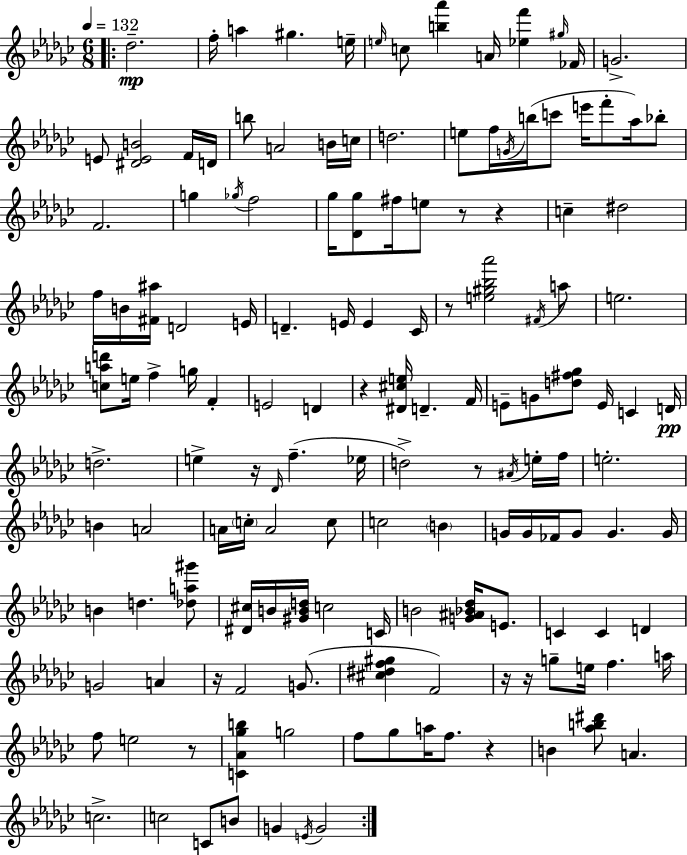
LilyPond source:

{
  \clef treble
  \numericTimeSignature
  \time 6/8
  \key ees \minor
  \tempo 4 = 132
  \repeat volta 2 { \bar ".|:" des''2.--\mp | f''16-. a''4 gis''4. e''16-- | \grace { e''16 } c''8 <b'' aes'''>4 a'16 <ees'' f'''>4 \grace { gis''16 } fes'16 | g'2.-> | \break e'8 <dis' e' b'>2 f'16 d'16 | b''8 a'2 b'16 c''16 | d''2. | e''8 f''16 \acciaccatura { g'16 } b''16( c'''8 e'''16 f'''8-. aes''16) bes''8-. | \break f'2. | g''4 \acciaccatura { ges''16 } f''2 | ges''16 <des' ges''>8 fis''16 e''8 r8 r4 | c''4-- dis''2 | \break f''16 b'16 <fis' ais''>16 d'2 e'16 | d'4.-- e'16 e'4 ces'16 | r8 <e'' gis'' bes'' aes'''>2 \acciaccatura { fis'16 } a''8 | e''2. | \break <c'' a'' d'''>8 e''16 f''4-> g''16 f'4-. | e'2 d'4 | r4 <dis' cis'' e''>16 d'4.-- f'16 | e'8-- g'8 <d'' fis'' ges''>8 e'16 c'4 d'16\pp | \break d''2.-> | e''4-> r16 \grace { des'16 } f''4.--( ees''16 | d''2->) r8 \acciaccatura { ais'16 } e''16-. f''16 | e''2.-. | \break b'4 a'2 | a'16 \parenthesize c''16-. a'2 c''8 | c''2 \parenthesize b'4 | g'16 g'16 fes'16 g'8 g'4. g'16 | \break b'4 d''4. <des'' a'' gis'''>8 | <dis' cis''>16 b'16 <gis' b' d''>16 c''2 c'16 | b'2 <g' ais' bes' des''>16 e'8. | c'4 c'4 d'4 | \break g'2 a'4 | r16 f'2 g'8.( | <cis'' dis'' f'' gis''>4 f'2) | r16 r16 g''8-- e''16 f''4. a''16 | \break f''8 e''2 r8 | <c' aes' ges'' b''>4 g''2 | f''8 ges''8 a''16 f''8. r4 | b'4 <aes'' b'' dis'''>8 a'4. | \break c''2.-> | c''2 c'8 b'8 | g'4 \acciaccatura { e'16 } g'2 | }
}